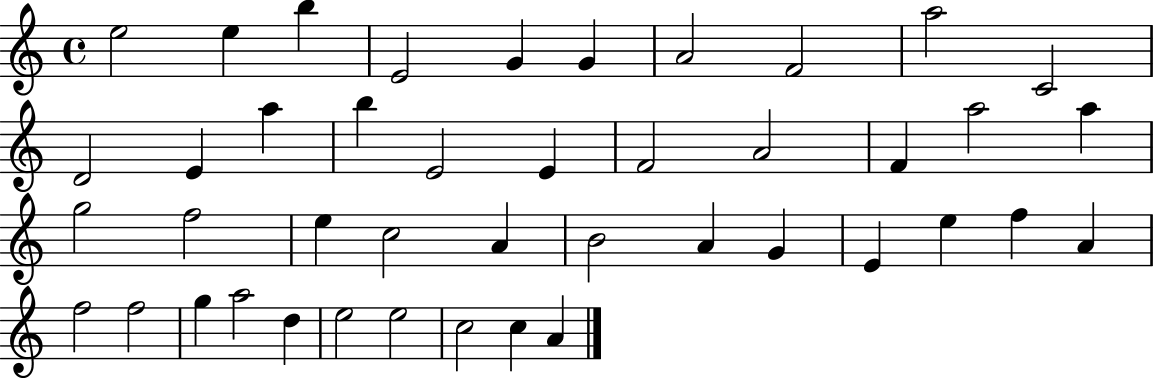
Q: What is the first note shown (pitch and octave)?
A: E5